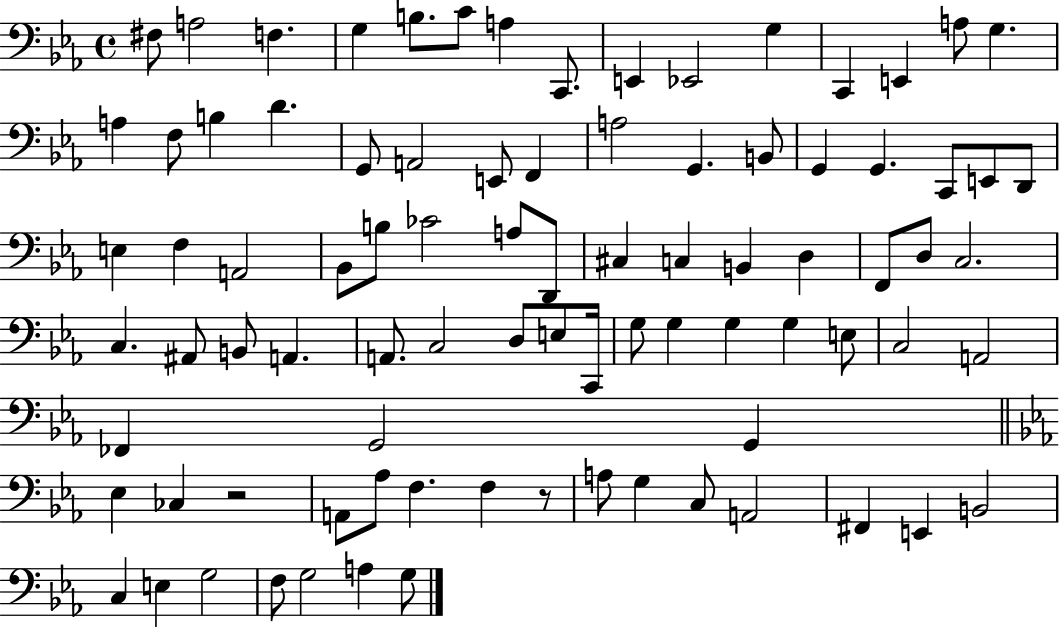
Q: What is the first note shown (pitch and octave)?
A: F#3